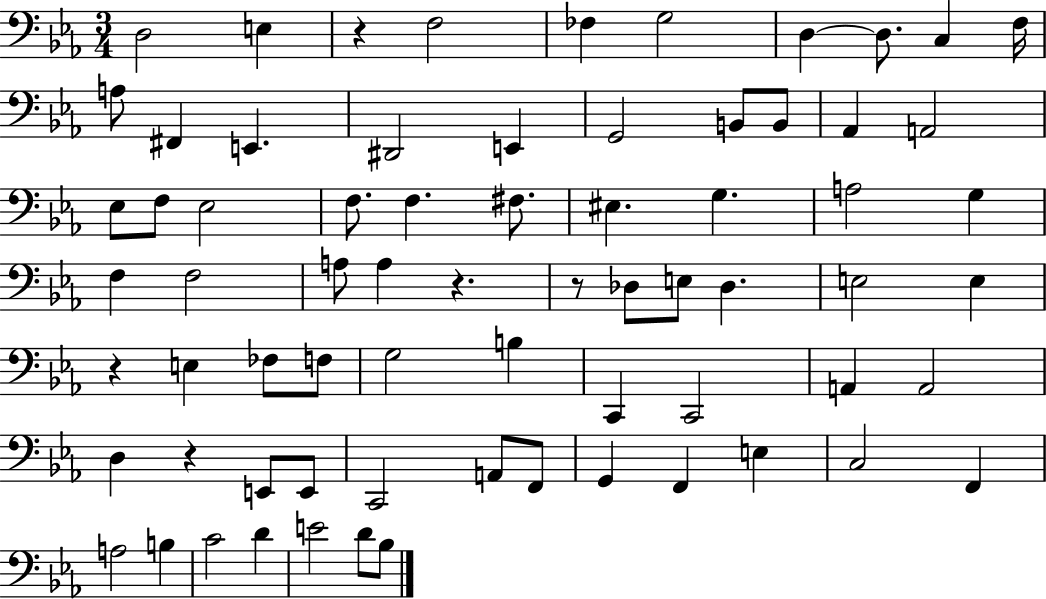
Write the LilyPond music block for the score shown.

{
  \clef bass
  \numericTimeSignature
  \time 3/4
  \key ees \major
  d2 e4 | r4 f2 | fes4 g2 | d4~ d8. c4 f16 | \break a8 fis,4 e,4. | dis,2 e,4 | g,2 b,8 b,8 | aes,4 a,2 | \break ees8 f8 ees2 | f8. f4. fis8. | eis4. g4. | a2 g4 | \break f4 f2 | a8 a4 r4. | r8 des8 e8 des4. | e2 e4 | \break r4 e4 fes8 f8 | g2 b4 | c,4 c,2 | a,4 a,2 | \break d4 r4 e,8 e,8 | c,2 a,8 f,8 | g,4 f,4 e4 | c2 f,4 | \break a2 b4 | c'2 d'4 | e'2 d'8 bes8 | \bar "|."
}